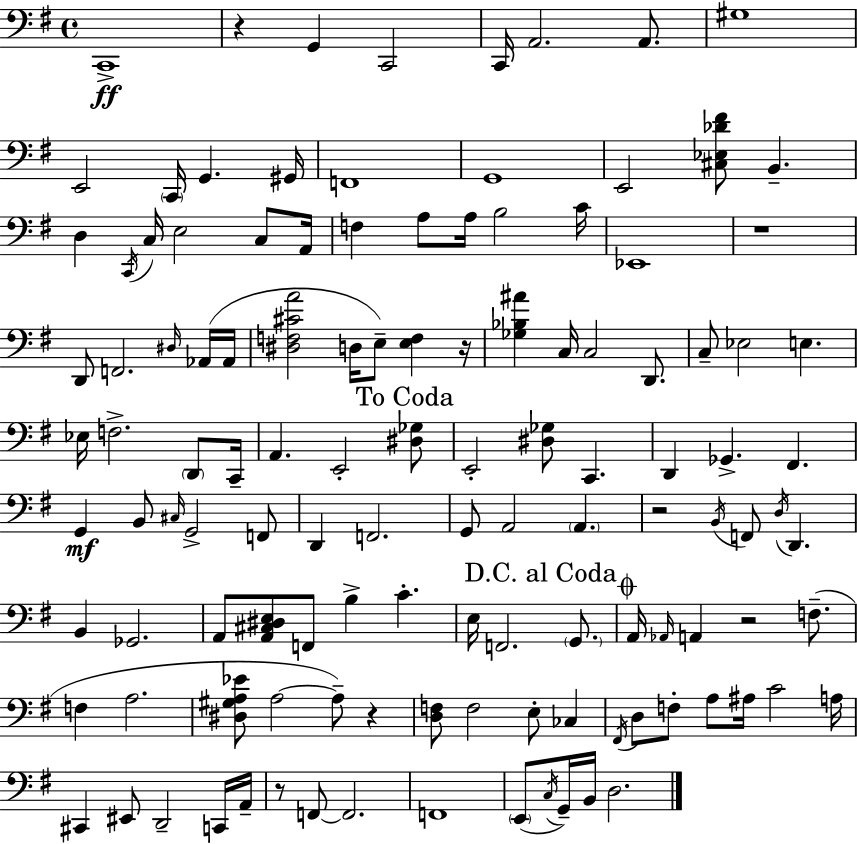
{
  \clef bass
  \time 4/4
  \defaultTimeSignature
  \key g \major
  c,1->\ff | r4 g,4 c,2 | c,16 a,2. a,8. | gis1 | \break e,2 \parenthesize c,16 g,4. gis,16 | f,1 | g,1 | e,2 <cis ees des' fis'>8 b,4.-- | \break d4 \acciaccatura { c,16 } c16 e2 c8 a,16 | f4 a8 a16 b2 c'16 | ees,1 | r1 | \break d,8 f,2. \grace { dis16 }( aes,16 aes,16 | <dis f cis' a'>2 d16 e8--) <e f>4 r16 | <ges bes ais'>4 c16 c2 d,8. | c8-- ees2 e4. | \break ees16 f2.-> \parenthesize d,8 c,16-- | a,4. e,2-. <dis ges>8 | \once \override Score.RehearsalMark.break-visibility = #begin-of-line-invisible \once \override Score.RehearsalMark.self-alignment-X = #RIGHT \mark "To Coda" e,2-. <dis ges>8 c,4. | d,4 ges,4.-> fis,4. | \break g,4\mf b,8 \grace { cis16 } g,2-> f,8 | d,4 f,2. | g,8 a,2 \parenthesize a,4. | r2 \acciaccatura { b,16 } f,8 \acciaccatura { d16 } d,4. | \break b,4 ges,2. | a,8 <a, cis dis e>8 f,8 b4-> c'4.-. | e16 f,2. \parenthesize g,8. | \once \override Score.RehearsalMark.break-visibility = #begin-of-line-invisible \once \override Score.RehearsalMark.self-alignment-X = #RIGHT \mark "D.C. al Coda" <>^\markup { \musicglyph "scripts.coda" } a,16 \grace { aes,16 } a,4 r2 f8.--( | \break f4 a2. | <dis gis a ees'>8 a2~ a8--) r4 | <d f>8 f2 e8-. ces4 | \acciaccatura { fis,16 } d8 f8-. a8 ais16 c'2 a16 | \break cis,4 eis,8 d,2-- c,16 a,16-- | r8 f,8~ f,2. | f,1 | \parenthesize e,8( \acciaccatura { c16 } g,16--) b,16 d2. | \break \bar "|."
}